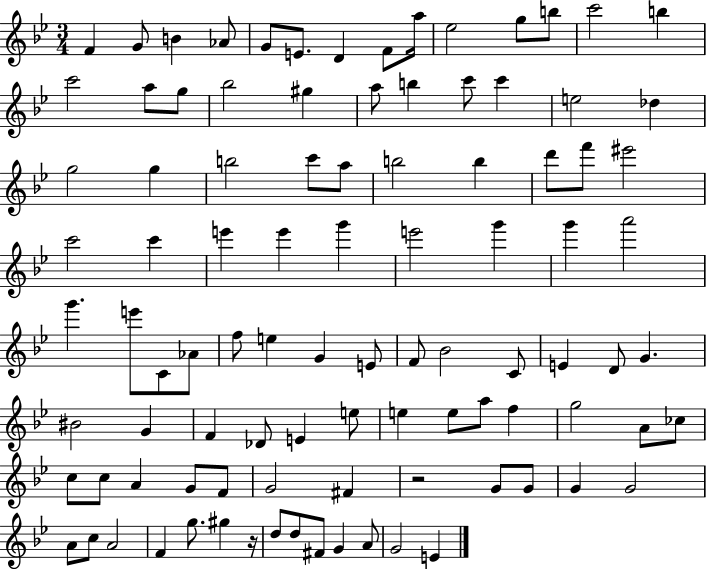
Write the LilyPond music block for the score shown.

{
  \clef treble
  \numericTimeSignature
  \time 3/4
  \key bes \major
  f'4 g'8 b'4 aes'8 | g'8 e'8. d'4 f'8 a''16 | ees''2 g''8 b''8 | c'''2 b''4 | \break c'''2 a''8 g''8 | bes''2 gis''4 | a''8 b''4 c'''8 c'''4 | e''2 des''4 | \break g''2 g''4 | b''2 c'''8 a''8 | b''2 b''4 | d'''8 f'''8 eis'''2 | \break c'''2 c'''4 | e'''4 e'''4 g'''4 | e'''2 g'''4 | g'''4 a'''2 | \break g'''4. e'''8 c'8 aes'8 | f''8 e''4 g'4 e'8 | f'8 bes'2 c'8 | e'4 d'8 g'4. | \break bis'2 g'4 | f'4 des'8 e'4 e''8 | e''4 e''8 a''8 f''4 | g''2 a'8 ces''8 | \break c''8 c''8 a'4 g'8 f'8 | g'2 fis'4 | r2 g'8 g'8 | g'4 g'2 | \break a'8 c''8 a'2 | f'4 g''8. gis''4 r16 | d''8 d''8 fis'8 g'4 a'8 | g'2 e'4 | \break \bar "|."
}